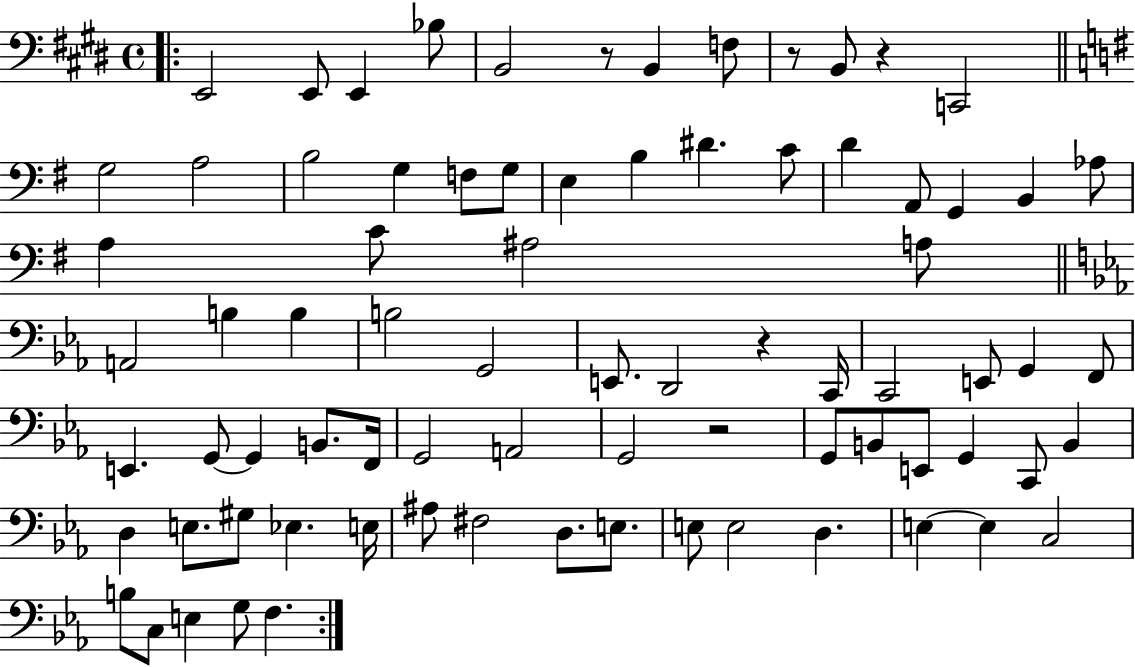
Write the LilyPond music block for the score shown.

{
  \clef bass
  \time 4/4
  \defaultTimeSignature
  \key e \major
  \repeat volta 2 { \bar ".|:" e,2 e,8 e,4 bes8 | b,2 r8 b,4 f8 | r8 b,8 r4 c,2 | \bar "||" \break \key g \major g2 a2 | b2 g4 f8 g8 | e4 b4 dis'4. c'8 | d'4 a,8 g,4 b,4 aes8 | \break a4 c'8 ais2 a8 | \bar "||" \break \key c \minor a,2 b4 b4 | b2 g,2 | e,8. d,2 r4 c,16 | c,2 e,8 g,4 f,8 | \break e,4. g,8~ g,4 b,8. f,16 | g,2 a,2 | g,2 r2 | g,8 b,8 e,8 g,4 c,8 b,4 | \break d4 e8. gis8 ees4. e16 | ais8 fis2 d8. e8. | e8 e2 d4. | e4~ e4 c2 | \break b8 c8 e4 g8 f4. | }
}